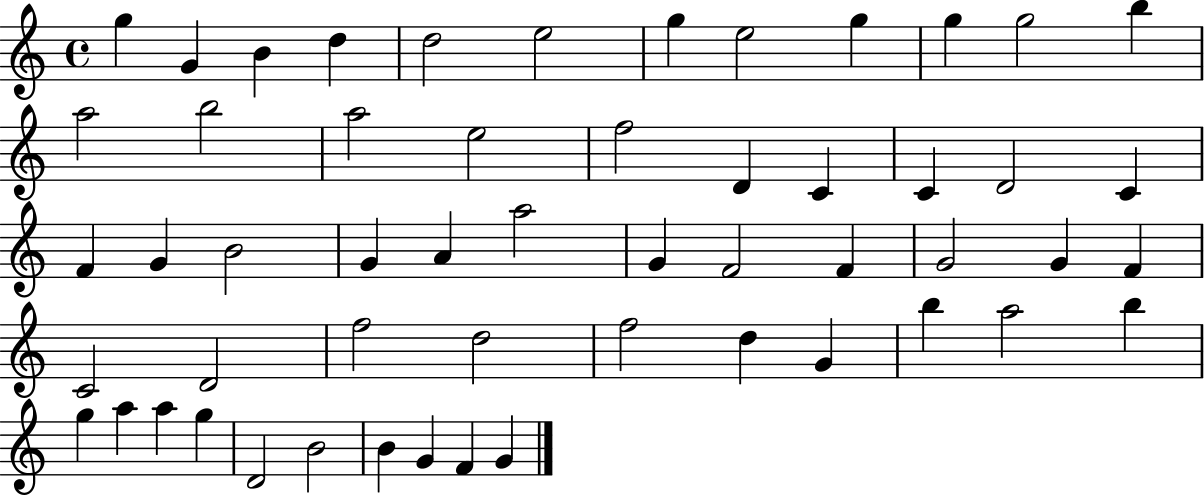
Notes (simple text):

G5/q G4/q B4/q D5/q D5/h E5/h G5/q E5/h G5/q G5/q G5/h B5/q A5/h B5/h A5/h E5/h F5/h D4/q C4/q C4/q D4/h C4/q F4/q G4/q B4/h G4/q A4/q A5/h G4/q F4/h F4/q G4/h G4/q F4/q C4/h D4/h F5/h D5/h F5/h D5/q G4/q B5/q A5/h B5/q G5/q A5/q A5/q G5/q D4/h B4/h B4/q G4/q F4/q G4/q